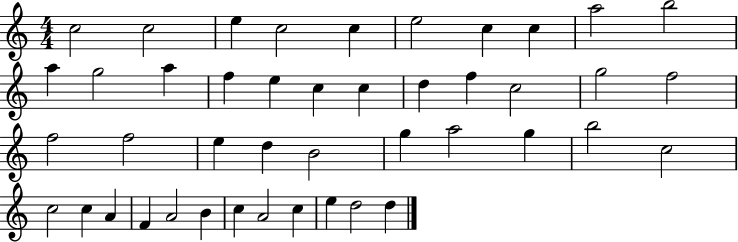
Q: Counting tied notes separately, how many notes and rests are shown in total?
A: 44